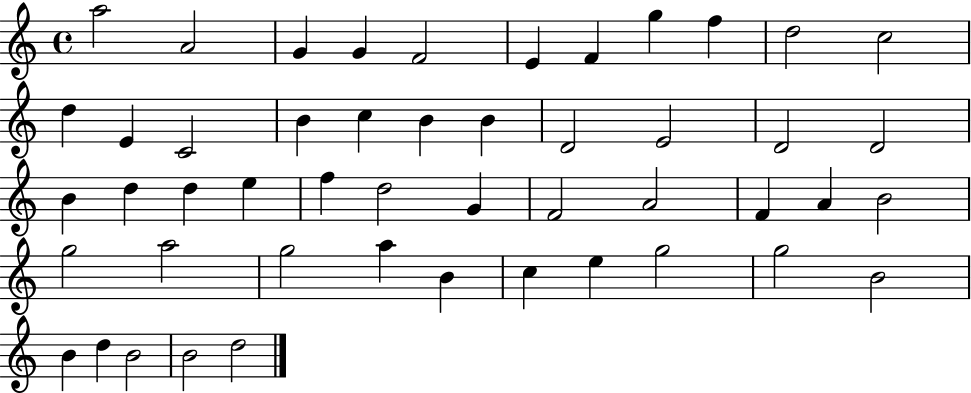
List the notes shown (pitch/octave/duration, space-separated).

A5/h A4/h G4/q G4/q F4/h E4/q F4/q G5/q F5/q D5/h C5/h D5/q E4/q C4/h B4/q C5/q B4/q B4/q D4/h E4/h D4/h D4/h B4/q D5/q D5/q E5/q F5/q D5/h G4/q F4/h A4/h F4/q A4/q B4/h G5/h A5/h G5/h A5/q B4/q C5/q E5/q G5/h G5/h B4/h B4/q D5/q B4/h B4/h D5/h